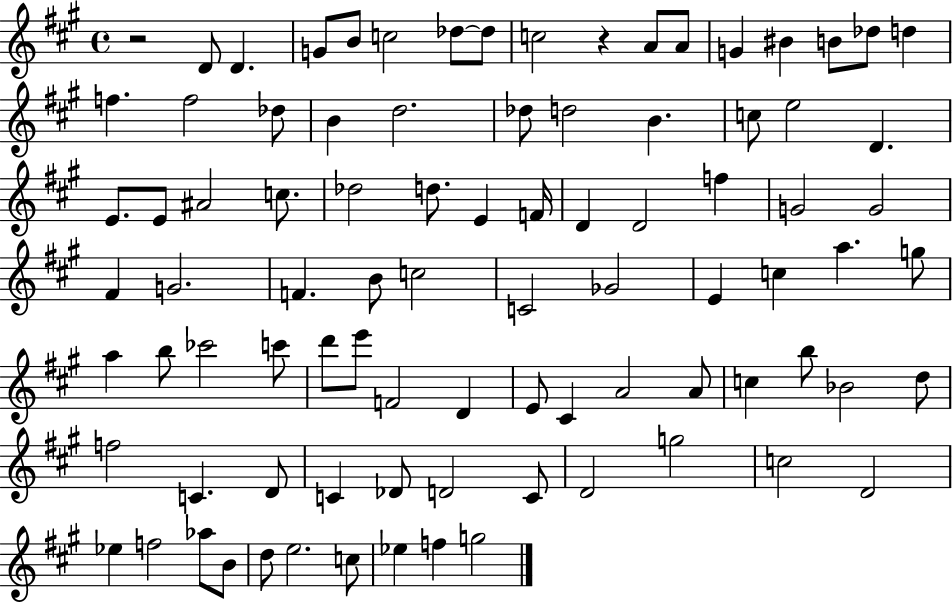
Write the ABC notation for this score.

X:1
T:
M:C
L:1/8
K:A
z4 D D3 | =G B =c4 _d- _d | =c4 z2 A A | =G2 ^B2 =B _d =d2 |
=f3 =f4 _d | B2 d6 | _d =d4 B3 | =c e4 D3 |
E3/2 E ^A4 =c3/2 | _d4 =d3/2 E2 =F/2 | D2 D4 =f2 | =G4 =G4 |
F2 =G6 | =F3 B =c4 | =C4 _G4 | E2 =c2 a3 =g |
a2 b _c'4 =c' | d' e' =F4 D2 | E C2 A4 A | =c2 b _B4 d |
=f4 =C3 D | =C2 _D =D4 =C | D4 =g4 | =c4 D4 |
_e2 =f4 _a B | d e6 =c | _e2 =f2 =g4 |]